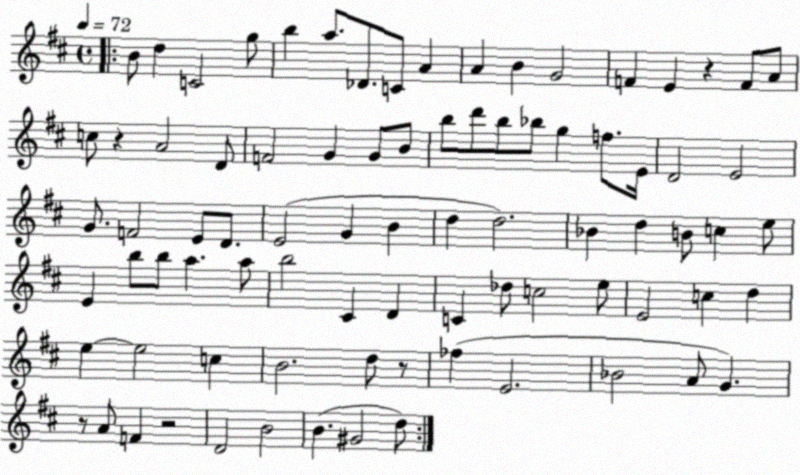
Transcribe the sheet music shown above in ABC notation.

X:1
T:
M:C
L:1/8
Q:1/4=72
K:D
|: B d2 =C4 g | b2 a3/2 _D3/2 =C A2 | A2 B2 G4 | =F2 E2 z2 =F A |
=c z2 A4 D | =F4 G2 G B | b d' b _b g2 =f3/2 E/2 | D4 E4 |
G3/2 =F4 E D3/2 | (E4 G2 B2 | d2 d6) | _B2 d2 =B =c2 e |
E2 b b a3 a | b4 C2 D2 | =C2 _d =c4 e | E4 =c2 d2 |
e2- e4 =c2 | B6 d z | (_f2 E6 | _B4 A G3) |
z A =F2 z4 | D4 B4 | (B3 ^G4 d) :|